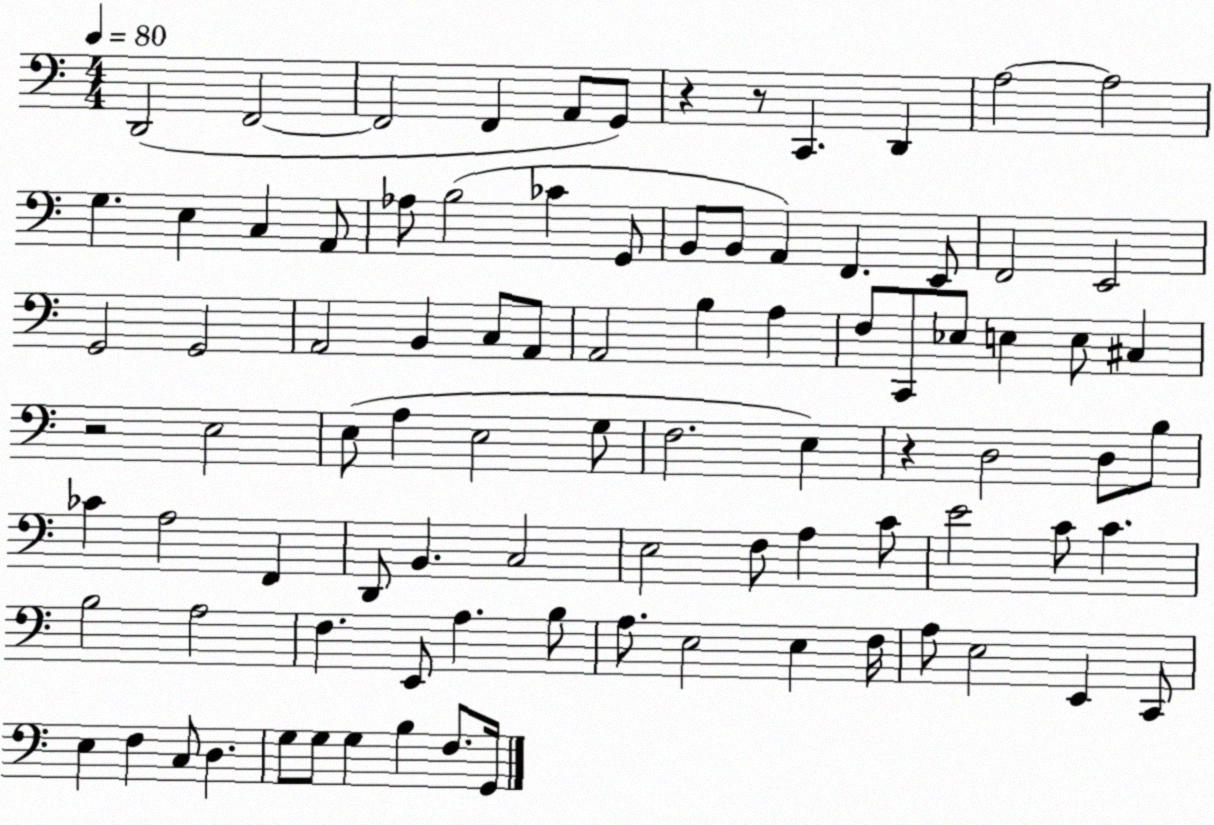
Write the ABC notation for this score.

X:1
T:
M:4/4
L:1/8
Q:1/4=80
K:C clef=bass
(D,,4 F,,4- | F,,4 F,,2 A,, G,,) | z2 z C,,3 D,,2 | A,4- A,4 |
G,3 E,2 C,2 A,, | _A, (B,4 _C2 G,, | B,, B,, A,,2) F,,3 E,, | F,,4 E,,4 |
G,,4 G,,4 | A,,4 B,,2 C, A,, | A,,4 B,2 A,2 | F, C,, _E, =E,2 =E, ^C,2 |
z4 E,4 | (E, A,2 E,4 G, | F,6 E,2) | z2 D,4 D, B, |
_C2 A,4 F,,2 | D,, B,,3 C,4 | E,4 F, A,2 C | E4 C C3 |
B,4 A,4 | F,3 E,, A,3 B, | A,3/2 E,4 E,2 F,/2 | A, E,4 E,,2 C,, |
E,2 F,2 C, D,3 | G, G, G,2 B,2 F,3/2 G,,/2 |]